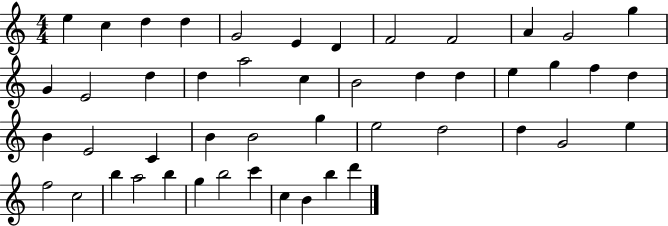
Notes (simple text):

E5/q C5/q D5/q D5/q G4/h E4/q D4/q F4/h F4/h A4/q G4/h G5/q G4/q E4/h D5/q D5/q A5/h C5/q B4/h D5/q D5/q E5/q G5/q F5/q D5/q B4/q E4/h C4/q B4/q B4/h G5/q E5/h D5/h D5/q G4/h E5/q F5/h C5/h B5/q A5/h B5/q G5/q B5/h C6/q C5/q B4/q B5/q D6/q